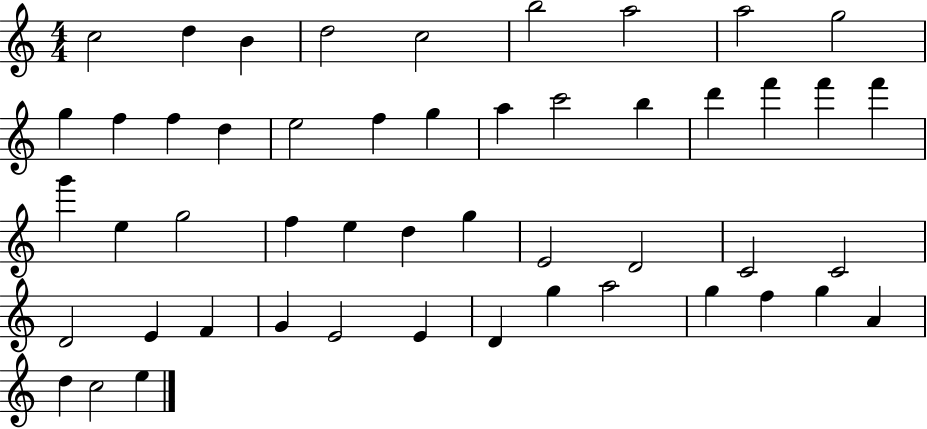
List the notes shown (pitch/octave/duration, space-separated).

C5/h D5/q B4/q D5/h C5/h B5/h A5/h A5/h G5/h G5/q F5/q F5/q D5/q E5/h F5/q G5/q A5/q C6/h B5/q D6/q F6/q F6/q F6/q G6/q E5/q G5/h F5/q E5/q D5/q G5/q E4/h D4/h C4/h C4/h D4/h E4/q F4/q G4/q E4/h E4/q D4/q G5/q A5/h G5/q F5/q G5/q A4/q D5/q C5/h E5/q